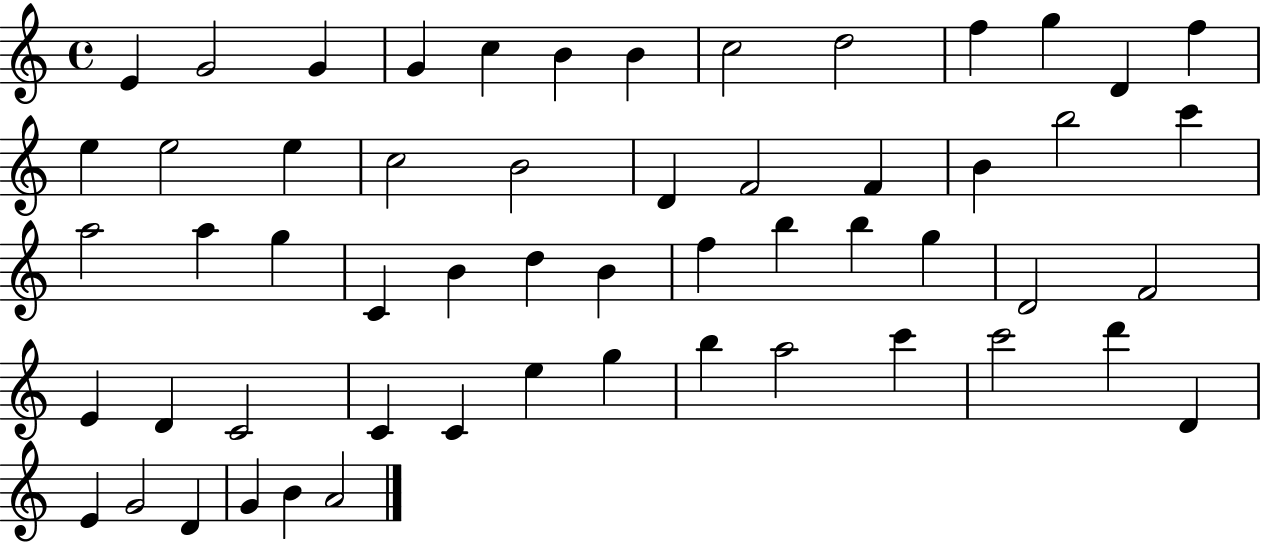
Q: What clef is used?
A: treble